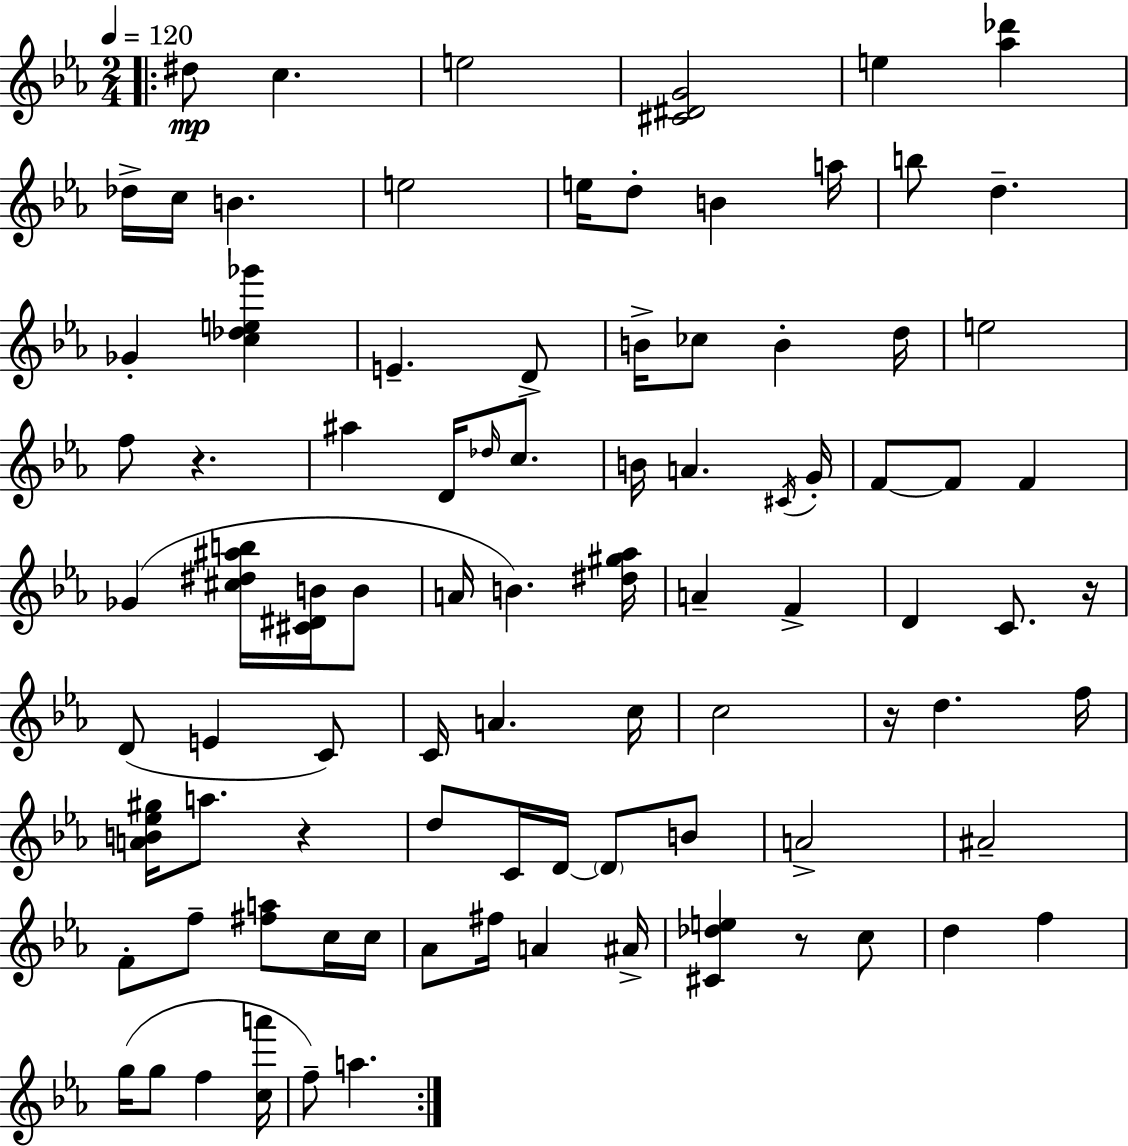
D#5/e C5/q. E5/h [C#4,D#4,G4]/h E5/q [Ab5,Db6]/q Db5/s C5/s B4/q. E5/h E5/s D5/e B4/q A5/s B5/e D5/q. Gb4/q [C5,Db5,E5,Gb6]/q E4/q. D4/e B4/s Cb5/e B4/q D5/s E5/h F5/e R/q. A#5/q D4/s {Db5/s} C5/e. B4/s A4/q. {C#4/s} G4/s F4/e F4/e F4/q Gb4/q [C#5,D#5,A#5,B5]/s [C#4,D#4,B4]/s B4/e A4/s B4/q. [D#5,G#5,Ab5]/s A4/q F4/q D4/q C4/e. R/s D4/e E4/q C4/e C4/s A4/q. C5/s C5/h R/s D5/q. F5/s [A4,B4,Eb5,G#5]/s A5/e. R/q D5/e C4/s D4/s D4/e B4/e A4/h A#4/h F4/e F5/e [F#5,A5]/e C5/s C5/s Ab4/e F#5/s A4/q A#4/s [C#4,Db5,E5]/q R/e C5/e D5/q F5/q G5/s G5/e F5/q [C5,A6]/s F5/e A5/q.